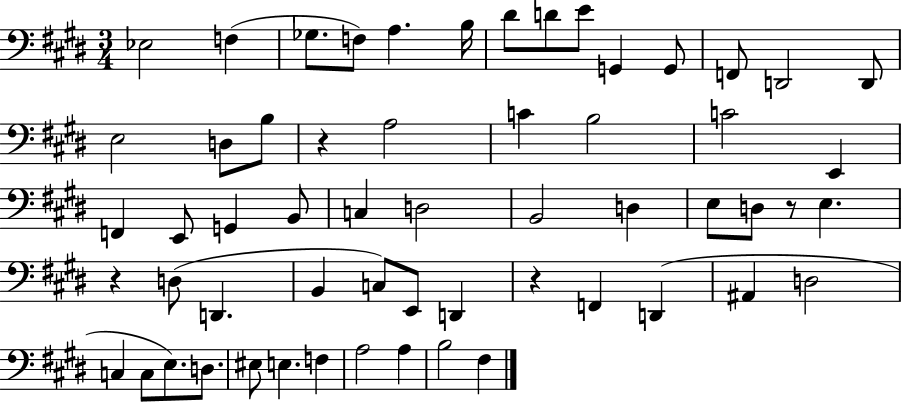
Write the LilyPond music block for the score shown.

{
  \clef bass
  \numericTimeSignature
  \time 3/4
  \key e \major
  ees2 f4( | ges8. f8) a4. b16 | dis'8 d'8 e'8 g,4 g,8 | f,8 d,2 d,8 | \break e2 d8 b8 | r4 a2 | c'4 b2 | c'2 e,4 | \break f,4 e,8 g,4 b,8 | c4 d2 | b,2 d4 | e8 d8 r8 e4. | \break r4 d8( d,4. | b,4 c8) e,8 d,4 | r4 f,4 d,4( | ais,4 d2 | \break c4 c8 e8.) d8. | eis8 e4. f4 | a2 a4 | b2 fis4 | \break \bar "|."
}